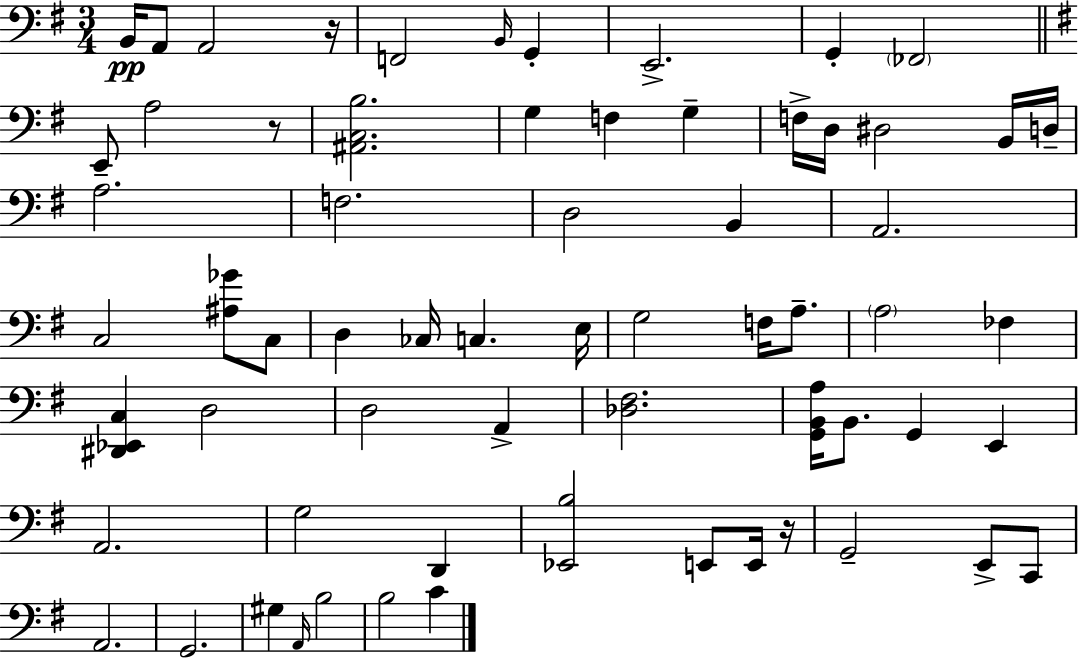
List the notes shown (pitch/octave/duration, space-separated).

B2/s A2/e A2/h R/s F2/h {B2/s} G2/q E2/h. G2/q Fb2/h E2/e A3/h R/e [A#2,C3,B3]/h. G3/q F3/q G3/q F3/s D3/s D#3/h B2/s D3/s A3/h. F3/h. D3/h B2/q A2/h. C3/h [A#3,Gb4]/e C3/e D3/q Cb3/s C3/q. E3/s G3/h F3/s A3/e. A3/h Fb3/q [D#2,Eb2,C3]/q D3/h D3/h A2/q [Db3,F#3]/h. [G2,B2,A3]/s B2/e. G2/q E2/q A2/h. G3/h D2/q [Eb2,B3]/h E2/e E2/s R/s G2/h E2/e C2/e A2/h. G2/h. G#3/q {A2/s} B3/h B3/h C4/q